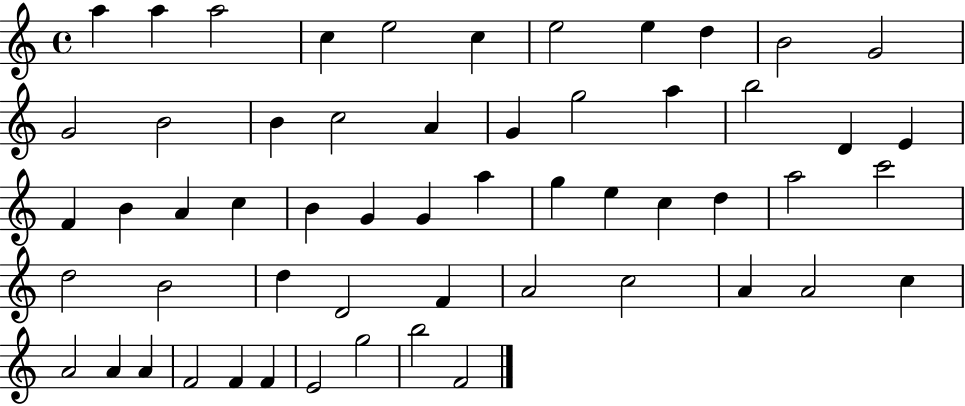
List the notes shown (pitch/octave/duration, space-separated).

A5/q A5/q A5/h C5/q E5/h C5/q E5/h E5/q D5/q B4/h G4/h G4/h B4/h B4/q C5/h A4/q G4/q G5/h A5/q B5/h D4/q E4/q F4/q B4/q A4/q C5/q B4/q G4/q G4/q A5/q G5/q E5/q C5/q D5/q A5/h C6/h D5/h B4/h D5/q D4/h F4/q A4/h C5/h A4/q A4/h C5/q A4/h A4/q A4/q F4/h F4/q F4/q E4/h G5/h B5/h F4/h